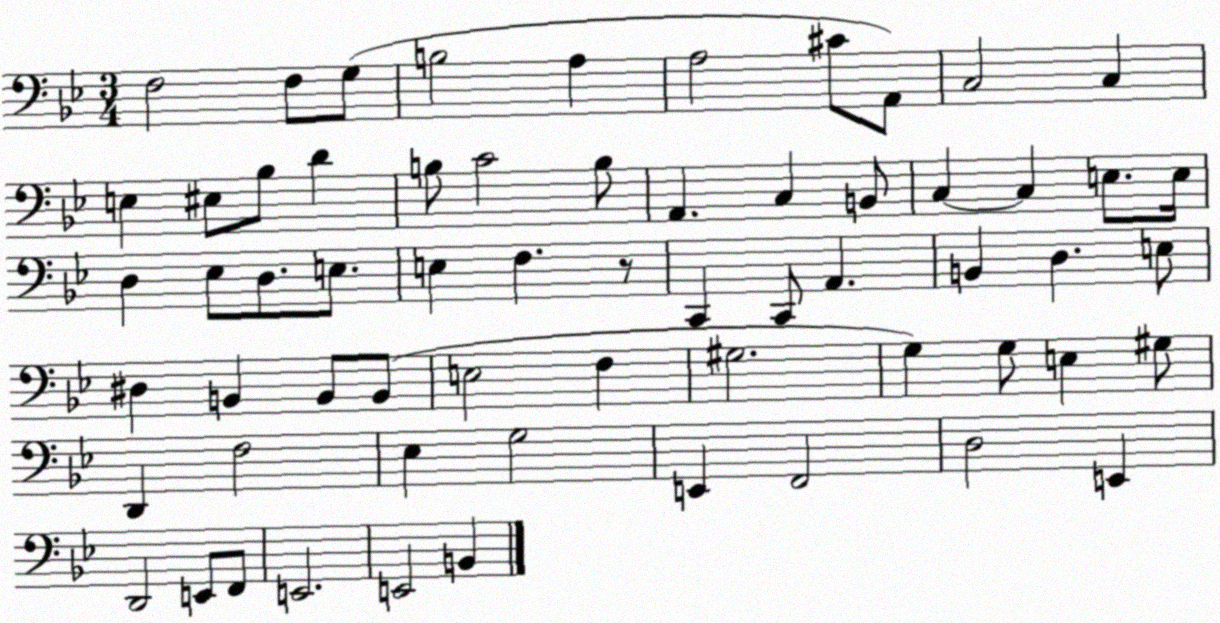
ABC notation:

X:1
T:
M:3/4
L:1/8
K:Bb clef=bass
F,4 F, (G, | =B,4 A,2 | A,4 ^C A,,) | C,4 C,2 |
=E,2 ^E, B, D2 | =B, C4 =B, | A,,3 C,2 =B,, | C,2- C,2 =E,3/2 =E,/2 |
D,2 E, D,3/2 =E,3/2 | =E,2 F,3 z | C,,2 C,, A,,3 | =B,,2 D,3 =E, |
^D,2 =B,,2 =B,, (=B,, | =E,4 F,2 | ^G,6 | G,2) G, =E,2 ^G, |
D,,2 F,4 | E,2 G,4 | =E,,2 F,,4 | D,4 =E,,2 |
D,,4 =E,, F,, | =E,,6 | =E,,4 =B,,2 |]